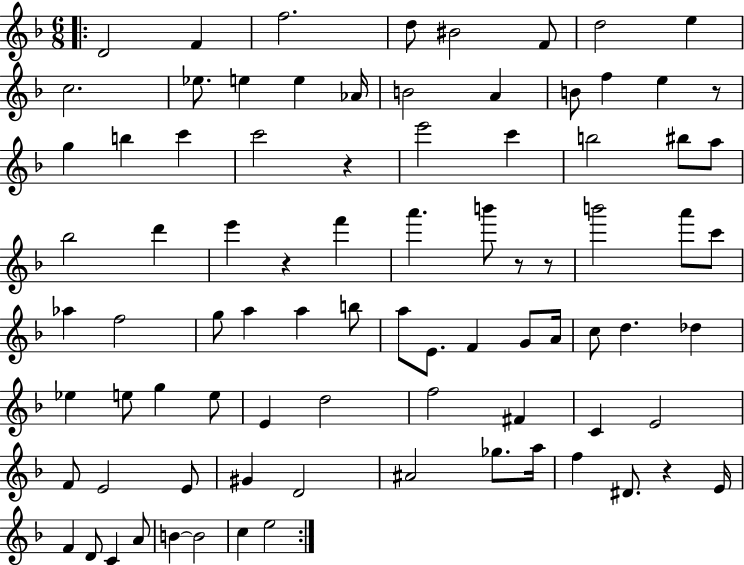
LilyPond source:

{
  \clef treble
  \numericTimeSignature
  \time 6/8
  \key f \major
  \repeat volta 2 { \bar ".|:" d'2 f'4 | f''2. | d''8 bis'2 f'8 | d''2 e''4 | \break c''2. | ees''8. e''4 e''4 aes'16 | b'2 a'4 | b'8 f''4 e''4 r8 | \break g''4 b''4 c'''4 | c'''2 r4 | e'''2 c'''4 | b''2 bis''8 a''8 | \break bes''2 d'''4 | e'''4 r4 f'''4 | a'''4. b'''8 r8 r8 | b'''2 a'''8 c'''8 | \break aes''4 f''2 | g''8 a''4 a''4 b''8 | a''8 e'8. f'4 g'8 a'16 | c''8 d''4. des''4 | \break ees''4 e''8 g''4 e''8 | e'4 d''2 | f''2 fis'4 | c'4 e'2 | \break f'8 e'2 e'8 | gis'4 d'2 | ais'2 ges''8. a''16 | f''4 dis'8. r4 e'16 | \break f'4 d'8 c'4 a'8 | b'4~ b'2 | c''4 e''2 | }
}